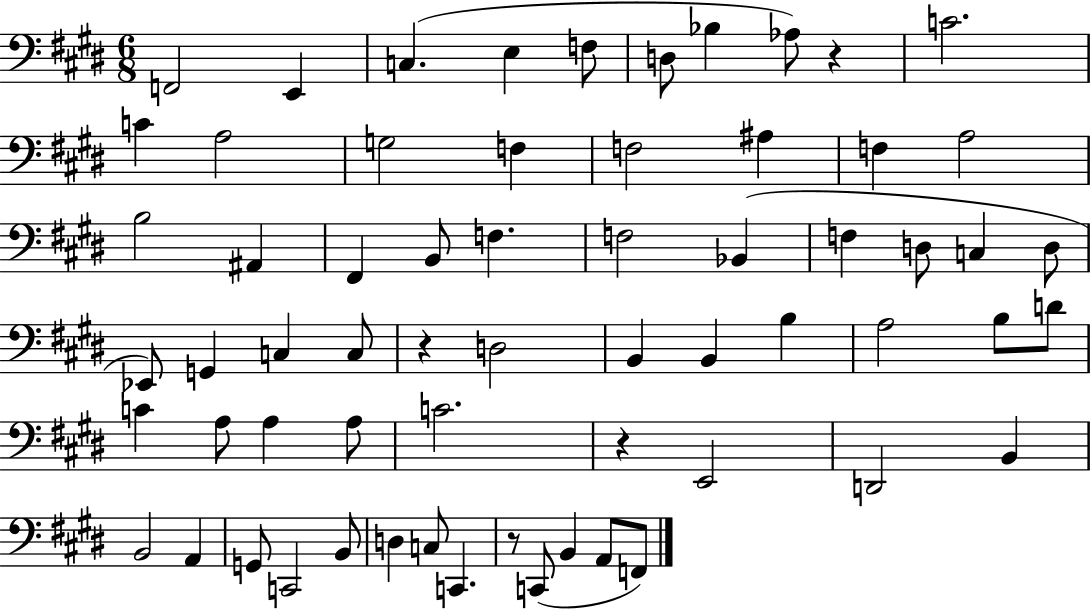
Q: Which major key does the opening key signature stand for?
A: E major